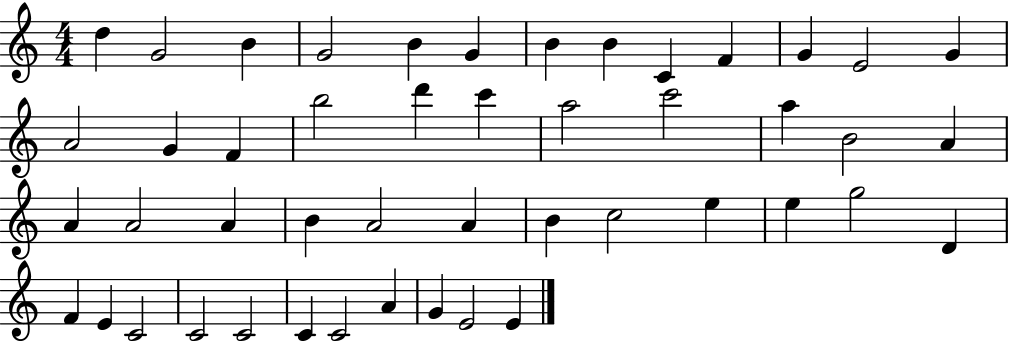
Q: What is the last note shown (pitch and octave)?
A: E4